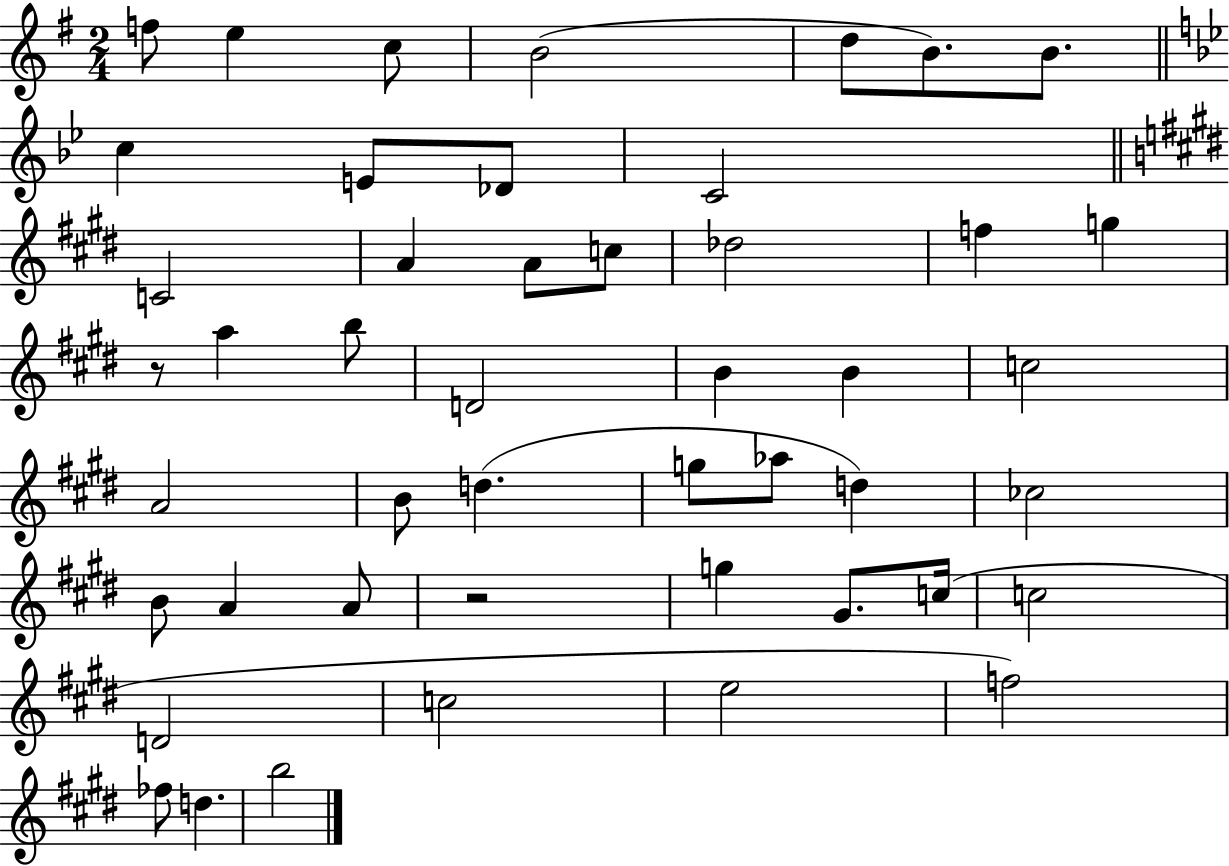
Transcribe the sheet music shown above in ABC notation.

X:1
T:
M:2/4
L:1/8
K:G
=f e2 c | (B4 | d B3/2) B3/2 ||
K:Gm
c2 =E _D | C4 ||
K:E
=C4 | A2 A =c | _d4 | =f2 =g2 |
z a2 b | =D4 | B2 B2 | =c4 |
A4 | B (=d3 | =g _a =d2) | _c4 |
B A2 A | z4 | =g2 ^G3/2 (=c/2 | =c4 |
=D4 | =c4 | e4 | =f4) |
_f =d3 | b4 |]